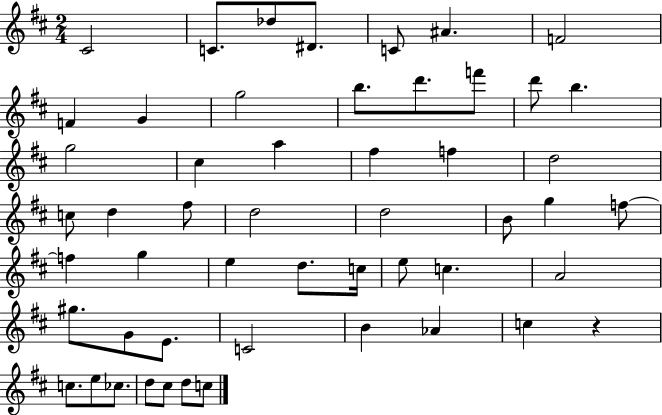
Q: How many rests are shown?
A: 1